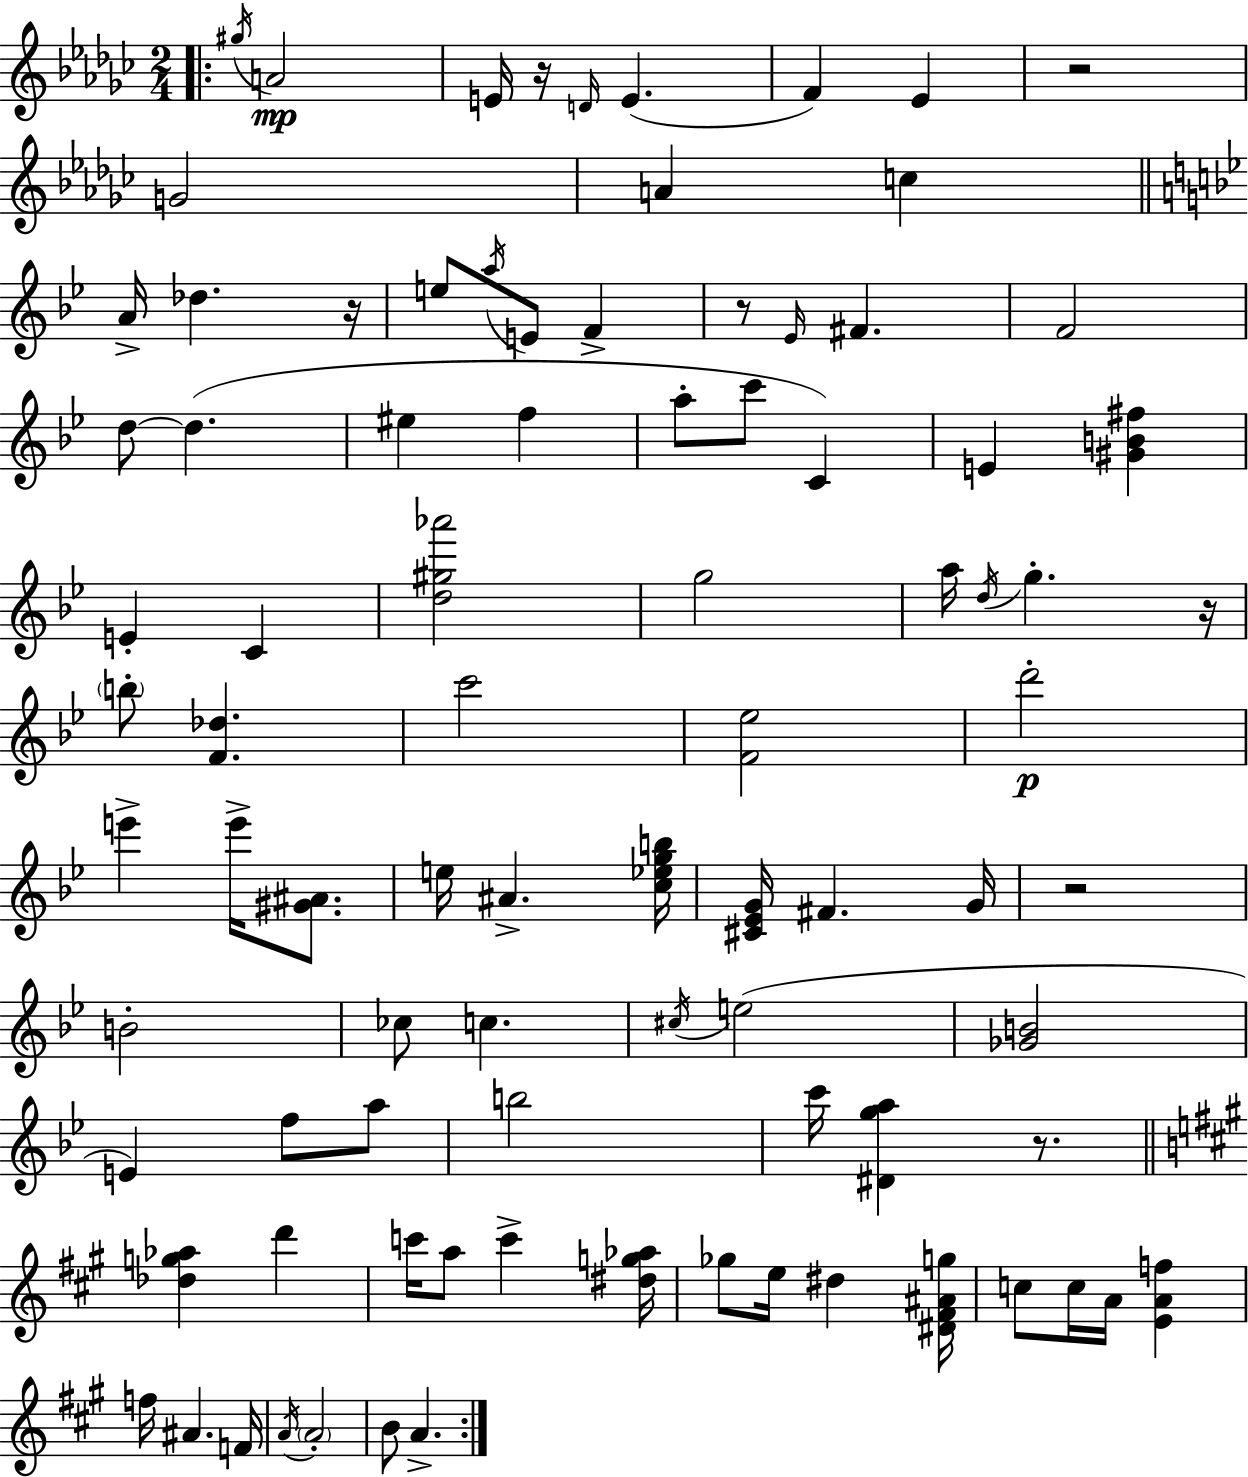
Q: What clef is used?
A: treble